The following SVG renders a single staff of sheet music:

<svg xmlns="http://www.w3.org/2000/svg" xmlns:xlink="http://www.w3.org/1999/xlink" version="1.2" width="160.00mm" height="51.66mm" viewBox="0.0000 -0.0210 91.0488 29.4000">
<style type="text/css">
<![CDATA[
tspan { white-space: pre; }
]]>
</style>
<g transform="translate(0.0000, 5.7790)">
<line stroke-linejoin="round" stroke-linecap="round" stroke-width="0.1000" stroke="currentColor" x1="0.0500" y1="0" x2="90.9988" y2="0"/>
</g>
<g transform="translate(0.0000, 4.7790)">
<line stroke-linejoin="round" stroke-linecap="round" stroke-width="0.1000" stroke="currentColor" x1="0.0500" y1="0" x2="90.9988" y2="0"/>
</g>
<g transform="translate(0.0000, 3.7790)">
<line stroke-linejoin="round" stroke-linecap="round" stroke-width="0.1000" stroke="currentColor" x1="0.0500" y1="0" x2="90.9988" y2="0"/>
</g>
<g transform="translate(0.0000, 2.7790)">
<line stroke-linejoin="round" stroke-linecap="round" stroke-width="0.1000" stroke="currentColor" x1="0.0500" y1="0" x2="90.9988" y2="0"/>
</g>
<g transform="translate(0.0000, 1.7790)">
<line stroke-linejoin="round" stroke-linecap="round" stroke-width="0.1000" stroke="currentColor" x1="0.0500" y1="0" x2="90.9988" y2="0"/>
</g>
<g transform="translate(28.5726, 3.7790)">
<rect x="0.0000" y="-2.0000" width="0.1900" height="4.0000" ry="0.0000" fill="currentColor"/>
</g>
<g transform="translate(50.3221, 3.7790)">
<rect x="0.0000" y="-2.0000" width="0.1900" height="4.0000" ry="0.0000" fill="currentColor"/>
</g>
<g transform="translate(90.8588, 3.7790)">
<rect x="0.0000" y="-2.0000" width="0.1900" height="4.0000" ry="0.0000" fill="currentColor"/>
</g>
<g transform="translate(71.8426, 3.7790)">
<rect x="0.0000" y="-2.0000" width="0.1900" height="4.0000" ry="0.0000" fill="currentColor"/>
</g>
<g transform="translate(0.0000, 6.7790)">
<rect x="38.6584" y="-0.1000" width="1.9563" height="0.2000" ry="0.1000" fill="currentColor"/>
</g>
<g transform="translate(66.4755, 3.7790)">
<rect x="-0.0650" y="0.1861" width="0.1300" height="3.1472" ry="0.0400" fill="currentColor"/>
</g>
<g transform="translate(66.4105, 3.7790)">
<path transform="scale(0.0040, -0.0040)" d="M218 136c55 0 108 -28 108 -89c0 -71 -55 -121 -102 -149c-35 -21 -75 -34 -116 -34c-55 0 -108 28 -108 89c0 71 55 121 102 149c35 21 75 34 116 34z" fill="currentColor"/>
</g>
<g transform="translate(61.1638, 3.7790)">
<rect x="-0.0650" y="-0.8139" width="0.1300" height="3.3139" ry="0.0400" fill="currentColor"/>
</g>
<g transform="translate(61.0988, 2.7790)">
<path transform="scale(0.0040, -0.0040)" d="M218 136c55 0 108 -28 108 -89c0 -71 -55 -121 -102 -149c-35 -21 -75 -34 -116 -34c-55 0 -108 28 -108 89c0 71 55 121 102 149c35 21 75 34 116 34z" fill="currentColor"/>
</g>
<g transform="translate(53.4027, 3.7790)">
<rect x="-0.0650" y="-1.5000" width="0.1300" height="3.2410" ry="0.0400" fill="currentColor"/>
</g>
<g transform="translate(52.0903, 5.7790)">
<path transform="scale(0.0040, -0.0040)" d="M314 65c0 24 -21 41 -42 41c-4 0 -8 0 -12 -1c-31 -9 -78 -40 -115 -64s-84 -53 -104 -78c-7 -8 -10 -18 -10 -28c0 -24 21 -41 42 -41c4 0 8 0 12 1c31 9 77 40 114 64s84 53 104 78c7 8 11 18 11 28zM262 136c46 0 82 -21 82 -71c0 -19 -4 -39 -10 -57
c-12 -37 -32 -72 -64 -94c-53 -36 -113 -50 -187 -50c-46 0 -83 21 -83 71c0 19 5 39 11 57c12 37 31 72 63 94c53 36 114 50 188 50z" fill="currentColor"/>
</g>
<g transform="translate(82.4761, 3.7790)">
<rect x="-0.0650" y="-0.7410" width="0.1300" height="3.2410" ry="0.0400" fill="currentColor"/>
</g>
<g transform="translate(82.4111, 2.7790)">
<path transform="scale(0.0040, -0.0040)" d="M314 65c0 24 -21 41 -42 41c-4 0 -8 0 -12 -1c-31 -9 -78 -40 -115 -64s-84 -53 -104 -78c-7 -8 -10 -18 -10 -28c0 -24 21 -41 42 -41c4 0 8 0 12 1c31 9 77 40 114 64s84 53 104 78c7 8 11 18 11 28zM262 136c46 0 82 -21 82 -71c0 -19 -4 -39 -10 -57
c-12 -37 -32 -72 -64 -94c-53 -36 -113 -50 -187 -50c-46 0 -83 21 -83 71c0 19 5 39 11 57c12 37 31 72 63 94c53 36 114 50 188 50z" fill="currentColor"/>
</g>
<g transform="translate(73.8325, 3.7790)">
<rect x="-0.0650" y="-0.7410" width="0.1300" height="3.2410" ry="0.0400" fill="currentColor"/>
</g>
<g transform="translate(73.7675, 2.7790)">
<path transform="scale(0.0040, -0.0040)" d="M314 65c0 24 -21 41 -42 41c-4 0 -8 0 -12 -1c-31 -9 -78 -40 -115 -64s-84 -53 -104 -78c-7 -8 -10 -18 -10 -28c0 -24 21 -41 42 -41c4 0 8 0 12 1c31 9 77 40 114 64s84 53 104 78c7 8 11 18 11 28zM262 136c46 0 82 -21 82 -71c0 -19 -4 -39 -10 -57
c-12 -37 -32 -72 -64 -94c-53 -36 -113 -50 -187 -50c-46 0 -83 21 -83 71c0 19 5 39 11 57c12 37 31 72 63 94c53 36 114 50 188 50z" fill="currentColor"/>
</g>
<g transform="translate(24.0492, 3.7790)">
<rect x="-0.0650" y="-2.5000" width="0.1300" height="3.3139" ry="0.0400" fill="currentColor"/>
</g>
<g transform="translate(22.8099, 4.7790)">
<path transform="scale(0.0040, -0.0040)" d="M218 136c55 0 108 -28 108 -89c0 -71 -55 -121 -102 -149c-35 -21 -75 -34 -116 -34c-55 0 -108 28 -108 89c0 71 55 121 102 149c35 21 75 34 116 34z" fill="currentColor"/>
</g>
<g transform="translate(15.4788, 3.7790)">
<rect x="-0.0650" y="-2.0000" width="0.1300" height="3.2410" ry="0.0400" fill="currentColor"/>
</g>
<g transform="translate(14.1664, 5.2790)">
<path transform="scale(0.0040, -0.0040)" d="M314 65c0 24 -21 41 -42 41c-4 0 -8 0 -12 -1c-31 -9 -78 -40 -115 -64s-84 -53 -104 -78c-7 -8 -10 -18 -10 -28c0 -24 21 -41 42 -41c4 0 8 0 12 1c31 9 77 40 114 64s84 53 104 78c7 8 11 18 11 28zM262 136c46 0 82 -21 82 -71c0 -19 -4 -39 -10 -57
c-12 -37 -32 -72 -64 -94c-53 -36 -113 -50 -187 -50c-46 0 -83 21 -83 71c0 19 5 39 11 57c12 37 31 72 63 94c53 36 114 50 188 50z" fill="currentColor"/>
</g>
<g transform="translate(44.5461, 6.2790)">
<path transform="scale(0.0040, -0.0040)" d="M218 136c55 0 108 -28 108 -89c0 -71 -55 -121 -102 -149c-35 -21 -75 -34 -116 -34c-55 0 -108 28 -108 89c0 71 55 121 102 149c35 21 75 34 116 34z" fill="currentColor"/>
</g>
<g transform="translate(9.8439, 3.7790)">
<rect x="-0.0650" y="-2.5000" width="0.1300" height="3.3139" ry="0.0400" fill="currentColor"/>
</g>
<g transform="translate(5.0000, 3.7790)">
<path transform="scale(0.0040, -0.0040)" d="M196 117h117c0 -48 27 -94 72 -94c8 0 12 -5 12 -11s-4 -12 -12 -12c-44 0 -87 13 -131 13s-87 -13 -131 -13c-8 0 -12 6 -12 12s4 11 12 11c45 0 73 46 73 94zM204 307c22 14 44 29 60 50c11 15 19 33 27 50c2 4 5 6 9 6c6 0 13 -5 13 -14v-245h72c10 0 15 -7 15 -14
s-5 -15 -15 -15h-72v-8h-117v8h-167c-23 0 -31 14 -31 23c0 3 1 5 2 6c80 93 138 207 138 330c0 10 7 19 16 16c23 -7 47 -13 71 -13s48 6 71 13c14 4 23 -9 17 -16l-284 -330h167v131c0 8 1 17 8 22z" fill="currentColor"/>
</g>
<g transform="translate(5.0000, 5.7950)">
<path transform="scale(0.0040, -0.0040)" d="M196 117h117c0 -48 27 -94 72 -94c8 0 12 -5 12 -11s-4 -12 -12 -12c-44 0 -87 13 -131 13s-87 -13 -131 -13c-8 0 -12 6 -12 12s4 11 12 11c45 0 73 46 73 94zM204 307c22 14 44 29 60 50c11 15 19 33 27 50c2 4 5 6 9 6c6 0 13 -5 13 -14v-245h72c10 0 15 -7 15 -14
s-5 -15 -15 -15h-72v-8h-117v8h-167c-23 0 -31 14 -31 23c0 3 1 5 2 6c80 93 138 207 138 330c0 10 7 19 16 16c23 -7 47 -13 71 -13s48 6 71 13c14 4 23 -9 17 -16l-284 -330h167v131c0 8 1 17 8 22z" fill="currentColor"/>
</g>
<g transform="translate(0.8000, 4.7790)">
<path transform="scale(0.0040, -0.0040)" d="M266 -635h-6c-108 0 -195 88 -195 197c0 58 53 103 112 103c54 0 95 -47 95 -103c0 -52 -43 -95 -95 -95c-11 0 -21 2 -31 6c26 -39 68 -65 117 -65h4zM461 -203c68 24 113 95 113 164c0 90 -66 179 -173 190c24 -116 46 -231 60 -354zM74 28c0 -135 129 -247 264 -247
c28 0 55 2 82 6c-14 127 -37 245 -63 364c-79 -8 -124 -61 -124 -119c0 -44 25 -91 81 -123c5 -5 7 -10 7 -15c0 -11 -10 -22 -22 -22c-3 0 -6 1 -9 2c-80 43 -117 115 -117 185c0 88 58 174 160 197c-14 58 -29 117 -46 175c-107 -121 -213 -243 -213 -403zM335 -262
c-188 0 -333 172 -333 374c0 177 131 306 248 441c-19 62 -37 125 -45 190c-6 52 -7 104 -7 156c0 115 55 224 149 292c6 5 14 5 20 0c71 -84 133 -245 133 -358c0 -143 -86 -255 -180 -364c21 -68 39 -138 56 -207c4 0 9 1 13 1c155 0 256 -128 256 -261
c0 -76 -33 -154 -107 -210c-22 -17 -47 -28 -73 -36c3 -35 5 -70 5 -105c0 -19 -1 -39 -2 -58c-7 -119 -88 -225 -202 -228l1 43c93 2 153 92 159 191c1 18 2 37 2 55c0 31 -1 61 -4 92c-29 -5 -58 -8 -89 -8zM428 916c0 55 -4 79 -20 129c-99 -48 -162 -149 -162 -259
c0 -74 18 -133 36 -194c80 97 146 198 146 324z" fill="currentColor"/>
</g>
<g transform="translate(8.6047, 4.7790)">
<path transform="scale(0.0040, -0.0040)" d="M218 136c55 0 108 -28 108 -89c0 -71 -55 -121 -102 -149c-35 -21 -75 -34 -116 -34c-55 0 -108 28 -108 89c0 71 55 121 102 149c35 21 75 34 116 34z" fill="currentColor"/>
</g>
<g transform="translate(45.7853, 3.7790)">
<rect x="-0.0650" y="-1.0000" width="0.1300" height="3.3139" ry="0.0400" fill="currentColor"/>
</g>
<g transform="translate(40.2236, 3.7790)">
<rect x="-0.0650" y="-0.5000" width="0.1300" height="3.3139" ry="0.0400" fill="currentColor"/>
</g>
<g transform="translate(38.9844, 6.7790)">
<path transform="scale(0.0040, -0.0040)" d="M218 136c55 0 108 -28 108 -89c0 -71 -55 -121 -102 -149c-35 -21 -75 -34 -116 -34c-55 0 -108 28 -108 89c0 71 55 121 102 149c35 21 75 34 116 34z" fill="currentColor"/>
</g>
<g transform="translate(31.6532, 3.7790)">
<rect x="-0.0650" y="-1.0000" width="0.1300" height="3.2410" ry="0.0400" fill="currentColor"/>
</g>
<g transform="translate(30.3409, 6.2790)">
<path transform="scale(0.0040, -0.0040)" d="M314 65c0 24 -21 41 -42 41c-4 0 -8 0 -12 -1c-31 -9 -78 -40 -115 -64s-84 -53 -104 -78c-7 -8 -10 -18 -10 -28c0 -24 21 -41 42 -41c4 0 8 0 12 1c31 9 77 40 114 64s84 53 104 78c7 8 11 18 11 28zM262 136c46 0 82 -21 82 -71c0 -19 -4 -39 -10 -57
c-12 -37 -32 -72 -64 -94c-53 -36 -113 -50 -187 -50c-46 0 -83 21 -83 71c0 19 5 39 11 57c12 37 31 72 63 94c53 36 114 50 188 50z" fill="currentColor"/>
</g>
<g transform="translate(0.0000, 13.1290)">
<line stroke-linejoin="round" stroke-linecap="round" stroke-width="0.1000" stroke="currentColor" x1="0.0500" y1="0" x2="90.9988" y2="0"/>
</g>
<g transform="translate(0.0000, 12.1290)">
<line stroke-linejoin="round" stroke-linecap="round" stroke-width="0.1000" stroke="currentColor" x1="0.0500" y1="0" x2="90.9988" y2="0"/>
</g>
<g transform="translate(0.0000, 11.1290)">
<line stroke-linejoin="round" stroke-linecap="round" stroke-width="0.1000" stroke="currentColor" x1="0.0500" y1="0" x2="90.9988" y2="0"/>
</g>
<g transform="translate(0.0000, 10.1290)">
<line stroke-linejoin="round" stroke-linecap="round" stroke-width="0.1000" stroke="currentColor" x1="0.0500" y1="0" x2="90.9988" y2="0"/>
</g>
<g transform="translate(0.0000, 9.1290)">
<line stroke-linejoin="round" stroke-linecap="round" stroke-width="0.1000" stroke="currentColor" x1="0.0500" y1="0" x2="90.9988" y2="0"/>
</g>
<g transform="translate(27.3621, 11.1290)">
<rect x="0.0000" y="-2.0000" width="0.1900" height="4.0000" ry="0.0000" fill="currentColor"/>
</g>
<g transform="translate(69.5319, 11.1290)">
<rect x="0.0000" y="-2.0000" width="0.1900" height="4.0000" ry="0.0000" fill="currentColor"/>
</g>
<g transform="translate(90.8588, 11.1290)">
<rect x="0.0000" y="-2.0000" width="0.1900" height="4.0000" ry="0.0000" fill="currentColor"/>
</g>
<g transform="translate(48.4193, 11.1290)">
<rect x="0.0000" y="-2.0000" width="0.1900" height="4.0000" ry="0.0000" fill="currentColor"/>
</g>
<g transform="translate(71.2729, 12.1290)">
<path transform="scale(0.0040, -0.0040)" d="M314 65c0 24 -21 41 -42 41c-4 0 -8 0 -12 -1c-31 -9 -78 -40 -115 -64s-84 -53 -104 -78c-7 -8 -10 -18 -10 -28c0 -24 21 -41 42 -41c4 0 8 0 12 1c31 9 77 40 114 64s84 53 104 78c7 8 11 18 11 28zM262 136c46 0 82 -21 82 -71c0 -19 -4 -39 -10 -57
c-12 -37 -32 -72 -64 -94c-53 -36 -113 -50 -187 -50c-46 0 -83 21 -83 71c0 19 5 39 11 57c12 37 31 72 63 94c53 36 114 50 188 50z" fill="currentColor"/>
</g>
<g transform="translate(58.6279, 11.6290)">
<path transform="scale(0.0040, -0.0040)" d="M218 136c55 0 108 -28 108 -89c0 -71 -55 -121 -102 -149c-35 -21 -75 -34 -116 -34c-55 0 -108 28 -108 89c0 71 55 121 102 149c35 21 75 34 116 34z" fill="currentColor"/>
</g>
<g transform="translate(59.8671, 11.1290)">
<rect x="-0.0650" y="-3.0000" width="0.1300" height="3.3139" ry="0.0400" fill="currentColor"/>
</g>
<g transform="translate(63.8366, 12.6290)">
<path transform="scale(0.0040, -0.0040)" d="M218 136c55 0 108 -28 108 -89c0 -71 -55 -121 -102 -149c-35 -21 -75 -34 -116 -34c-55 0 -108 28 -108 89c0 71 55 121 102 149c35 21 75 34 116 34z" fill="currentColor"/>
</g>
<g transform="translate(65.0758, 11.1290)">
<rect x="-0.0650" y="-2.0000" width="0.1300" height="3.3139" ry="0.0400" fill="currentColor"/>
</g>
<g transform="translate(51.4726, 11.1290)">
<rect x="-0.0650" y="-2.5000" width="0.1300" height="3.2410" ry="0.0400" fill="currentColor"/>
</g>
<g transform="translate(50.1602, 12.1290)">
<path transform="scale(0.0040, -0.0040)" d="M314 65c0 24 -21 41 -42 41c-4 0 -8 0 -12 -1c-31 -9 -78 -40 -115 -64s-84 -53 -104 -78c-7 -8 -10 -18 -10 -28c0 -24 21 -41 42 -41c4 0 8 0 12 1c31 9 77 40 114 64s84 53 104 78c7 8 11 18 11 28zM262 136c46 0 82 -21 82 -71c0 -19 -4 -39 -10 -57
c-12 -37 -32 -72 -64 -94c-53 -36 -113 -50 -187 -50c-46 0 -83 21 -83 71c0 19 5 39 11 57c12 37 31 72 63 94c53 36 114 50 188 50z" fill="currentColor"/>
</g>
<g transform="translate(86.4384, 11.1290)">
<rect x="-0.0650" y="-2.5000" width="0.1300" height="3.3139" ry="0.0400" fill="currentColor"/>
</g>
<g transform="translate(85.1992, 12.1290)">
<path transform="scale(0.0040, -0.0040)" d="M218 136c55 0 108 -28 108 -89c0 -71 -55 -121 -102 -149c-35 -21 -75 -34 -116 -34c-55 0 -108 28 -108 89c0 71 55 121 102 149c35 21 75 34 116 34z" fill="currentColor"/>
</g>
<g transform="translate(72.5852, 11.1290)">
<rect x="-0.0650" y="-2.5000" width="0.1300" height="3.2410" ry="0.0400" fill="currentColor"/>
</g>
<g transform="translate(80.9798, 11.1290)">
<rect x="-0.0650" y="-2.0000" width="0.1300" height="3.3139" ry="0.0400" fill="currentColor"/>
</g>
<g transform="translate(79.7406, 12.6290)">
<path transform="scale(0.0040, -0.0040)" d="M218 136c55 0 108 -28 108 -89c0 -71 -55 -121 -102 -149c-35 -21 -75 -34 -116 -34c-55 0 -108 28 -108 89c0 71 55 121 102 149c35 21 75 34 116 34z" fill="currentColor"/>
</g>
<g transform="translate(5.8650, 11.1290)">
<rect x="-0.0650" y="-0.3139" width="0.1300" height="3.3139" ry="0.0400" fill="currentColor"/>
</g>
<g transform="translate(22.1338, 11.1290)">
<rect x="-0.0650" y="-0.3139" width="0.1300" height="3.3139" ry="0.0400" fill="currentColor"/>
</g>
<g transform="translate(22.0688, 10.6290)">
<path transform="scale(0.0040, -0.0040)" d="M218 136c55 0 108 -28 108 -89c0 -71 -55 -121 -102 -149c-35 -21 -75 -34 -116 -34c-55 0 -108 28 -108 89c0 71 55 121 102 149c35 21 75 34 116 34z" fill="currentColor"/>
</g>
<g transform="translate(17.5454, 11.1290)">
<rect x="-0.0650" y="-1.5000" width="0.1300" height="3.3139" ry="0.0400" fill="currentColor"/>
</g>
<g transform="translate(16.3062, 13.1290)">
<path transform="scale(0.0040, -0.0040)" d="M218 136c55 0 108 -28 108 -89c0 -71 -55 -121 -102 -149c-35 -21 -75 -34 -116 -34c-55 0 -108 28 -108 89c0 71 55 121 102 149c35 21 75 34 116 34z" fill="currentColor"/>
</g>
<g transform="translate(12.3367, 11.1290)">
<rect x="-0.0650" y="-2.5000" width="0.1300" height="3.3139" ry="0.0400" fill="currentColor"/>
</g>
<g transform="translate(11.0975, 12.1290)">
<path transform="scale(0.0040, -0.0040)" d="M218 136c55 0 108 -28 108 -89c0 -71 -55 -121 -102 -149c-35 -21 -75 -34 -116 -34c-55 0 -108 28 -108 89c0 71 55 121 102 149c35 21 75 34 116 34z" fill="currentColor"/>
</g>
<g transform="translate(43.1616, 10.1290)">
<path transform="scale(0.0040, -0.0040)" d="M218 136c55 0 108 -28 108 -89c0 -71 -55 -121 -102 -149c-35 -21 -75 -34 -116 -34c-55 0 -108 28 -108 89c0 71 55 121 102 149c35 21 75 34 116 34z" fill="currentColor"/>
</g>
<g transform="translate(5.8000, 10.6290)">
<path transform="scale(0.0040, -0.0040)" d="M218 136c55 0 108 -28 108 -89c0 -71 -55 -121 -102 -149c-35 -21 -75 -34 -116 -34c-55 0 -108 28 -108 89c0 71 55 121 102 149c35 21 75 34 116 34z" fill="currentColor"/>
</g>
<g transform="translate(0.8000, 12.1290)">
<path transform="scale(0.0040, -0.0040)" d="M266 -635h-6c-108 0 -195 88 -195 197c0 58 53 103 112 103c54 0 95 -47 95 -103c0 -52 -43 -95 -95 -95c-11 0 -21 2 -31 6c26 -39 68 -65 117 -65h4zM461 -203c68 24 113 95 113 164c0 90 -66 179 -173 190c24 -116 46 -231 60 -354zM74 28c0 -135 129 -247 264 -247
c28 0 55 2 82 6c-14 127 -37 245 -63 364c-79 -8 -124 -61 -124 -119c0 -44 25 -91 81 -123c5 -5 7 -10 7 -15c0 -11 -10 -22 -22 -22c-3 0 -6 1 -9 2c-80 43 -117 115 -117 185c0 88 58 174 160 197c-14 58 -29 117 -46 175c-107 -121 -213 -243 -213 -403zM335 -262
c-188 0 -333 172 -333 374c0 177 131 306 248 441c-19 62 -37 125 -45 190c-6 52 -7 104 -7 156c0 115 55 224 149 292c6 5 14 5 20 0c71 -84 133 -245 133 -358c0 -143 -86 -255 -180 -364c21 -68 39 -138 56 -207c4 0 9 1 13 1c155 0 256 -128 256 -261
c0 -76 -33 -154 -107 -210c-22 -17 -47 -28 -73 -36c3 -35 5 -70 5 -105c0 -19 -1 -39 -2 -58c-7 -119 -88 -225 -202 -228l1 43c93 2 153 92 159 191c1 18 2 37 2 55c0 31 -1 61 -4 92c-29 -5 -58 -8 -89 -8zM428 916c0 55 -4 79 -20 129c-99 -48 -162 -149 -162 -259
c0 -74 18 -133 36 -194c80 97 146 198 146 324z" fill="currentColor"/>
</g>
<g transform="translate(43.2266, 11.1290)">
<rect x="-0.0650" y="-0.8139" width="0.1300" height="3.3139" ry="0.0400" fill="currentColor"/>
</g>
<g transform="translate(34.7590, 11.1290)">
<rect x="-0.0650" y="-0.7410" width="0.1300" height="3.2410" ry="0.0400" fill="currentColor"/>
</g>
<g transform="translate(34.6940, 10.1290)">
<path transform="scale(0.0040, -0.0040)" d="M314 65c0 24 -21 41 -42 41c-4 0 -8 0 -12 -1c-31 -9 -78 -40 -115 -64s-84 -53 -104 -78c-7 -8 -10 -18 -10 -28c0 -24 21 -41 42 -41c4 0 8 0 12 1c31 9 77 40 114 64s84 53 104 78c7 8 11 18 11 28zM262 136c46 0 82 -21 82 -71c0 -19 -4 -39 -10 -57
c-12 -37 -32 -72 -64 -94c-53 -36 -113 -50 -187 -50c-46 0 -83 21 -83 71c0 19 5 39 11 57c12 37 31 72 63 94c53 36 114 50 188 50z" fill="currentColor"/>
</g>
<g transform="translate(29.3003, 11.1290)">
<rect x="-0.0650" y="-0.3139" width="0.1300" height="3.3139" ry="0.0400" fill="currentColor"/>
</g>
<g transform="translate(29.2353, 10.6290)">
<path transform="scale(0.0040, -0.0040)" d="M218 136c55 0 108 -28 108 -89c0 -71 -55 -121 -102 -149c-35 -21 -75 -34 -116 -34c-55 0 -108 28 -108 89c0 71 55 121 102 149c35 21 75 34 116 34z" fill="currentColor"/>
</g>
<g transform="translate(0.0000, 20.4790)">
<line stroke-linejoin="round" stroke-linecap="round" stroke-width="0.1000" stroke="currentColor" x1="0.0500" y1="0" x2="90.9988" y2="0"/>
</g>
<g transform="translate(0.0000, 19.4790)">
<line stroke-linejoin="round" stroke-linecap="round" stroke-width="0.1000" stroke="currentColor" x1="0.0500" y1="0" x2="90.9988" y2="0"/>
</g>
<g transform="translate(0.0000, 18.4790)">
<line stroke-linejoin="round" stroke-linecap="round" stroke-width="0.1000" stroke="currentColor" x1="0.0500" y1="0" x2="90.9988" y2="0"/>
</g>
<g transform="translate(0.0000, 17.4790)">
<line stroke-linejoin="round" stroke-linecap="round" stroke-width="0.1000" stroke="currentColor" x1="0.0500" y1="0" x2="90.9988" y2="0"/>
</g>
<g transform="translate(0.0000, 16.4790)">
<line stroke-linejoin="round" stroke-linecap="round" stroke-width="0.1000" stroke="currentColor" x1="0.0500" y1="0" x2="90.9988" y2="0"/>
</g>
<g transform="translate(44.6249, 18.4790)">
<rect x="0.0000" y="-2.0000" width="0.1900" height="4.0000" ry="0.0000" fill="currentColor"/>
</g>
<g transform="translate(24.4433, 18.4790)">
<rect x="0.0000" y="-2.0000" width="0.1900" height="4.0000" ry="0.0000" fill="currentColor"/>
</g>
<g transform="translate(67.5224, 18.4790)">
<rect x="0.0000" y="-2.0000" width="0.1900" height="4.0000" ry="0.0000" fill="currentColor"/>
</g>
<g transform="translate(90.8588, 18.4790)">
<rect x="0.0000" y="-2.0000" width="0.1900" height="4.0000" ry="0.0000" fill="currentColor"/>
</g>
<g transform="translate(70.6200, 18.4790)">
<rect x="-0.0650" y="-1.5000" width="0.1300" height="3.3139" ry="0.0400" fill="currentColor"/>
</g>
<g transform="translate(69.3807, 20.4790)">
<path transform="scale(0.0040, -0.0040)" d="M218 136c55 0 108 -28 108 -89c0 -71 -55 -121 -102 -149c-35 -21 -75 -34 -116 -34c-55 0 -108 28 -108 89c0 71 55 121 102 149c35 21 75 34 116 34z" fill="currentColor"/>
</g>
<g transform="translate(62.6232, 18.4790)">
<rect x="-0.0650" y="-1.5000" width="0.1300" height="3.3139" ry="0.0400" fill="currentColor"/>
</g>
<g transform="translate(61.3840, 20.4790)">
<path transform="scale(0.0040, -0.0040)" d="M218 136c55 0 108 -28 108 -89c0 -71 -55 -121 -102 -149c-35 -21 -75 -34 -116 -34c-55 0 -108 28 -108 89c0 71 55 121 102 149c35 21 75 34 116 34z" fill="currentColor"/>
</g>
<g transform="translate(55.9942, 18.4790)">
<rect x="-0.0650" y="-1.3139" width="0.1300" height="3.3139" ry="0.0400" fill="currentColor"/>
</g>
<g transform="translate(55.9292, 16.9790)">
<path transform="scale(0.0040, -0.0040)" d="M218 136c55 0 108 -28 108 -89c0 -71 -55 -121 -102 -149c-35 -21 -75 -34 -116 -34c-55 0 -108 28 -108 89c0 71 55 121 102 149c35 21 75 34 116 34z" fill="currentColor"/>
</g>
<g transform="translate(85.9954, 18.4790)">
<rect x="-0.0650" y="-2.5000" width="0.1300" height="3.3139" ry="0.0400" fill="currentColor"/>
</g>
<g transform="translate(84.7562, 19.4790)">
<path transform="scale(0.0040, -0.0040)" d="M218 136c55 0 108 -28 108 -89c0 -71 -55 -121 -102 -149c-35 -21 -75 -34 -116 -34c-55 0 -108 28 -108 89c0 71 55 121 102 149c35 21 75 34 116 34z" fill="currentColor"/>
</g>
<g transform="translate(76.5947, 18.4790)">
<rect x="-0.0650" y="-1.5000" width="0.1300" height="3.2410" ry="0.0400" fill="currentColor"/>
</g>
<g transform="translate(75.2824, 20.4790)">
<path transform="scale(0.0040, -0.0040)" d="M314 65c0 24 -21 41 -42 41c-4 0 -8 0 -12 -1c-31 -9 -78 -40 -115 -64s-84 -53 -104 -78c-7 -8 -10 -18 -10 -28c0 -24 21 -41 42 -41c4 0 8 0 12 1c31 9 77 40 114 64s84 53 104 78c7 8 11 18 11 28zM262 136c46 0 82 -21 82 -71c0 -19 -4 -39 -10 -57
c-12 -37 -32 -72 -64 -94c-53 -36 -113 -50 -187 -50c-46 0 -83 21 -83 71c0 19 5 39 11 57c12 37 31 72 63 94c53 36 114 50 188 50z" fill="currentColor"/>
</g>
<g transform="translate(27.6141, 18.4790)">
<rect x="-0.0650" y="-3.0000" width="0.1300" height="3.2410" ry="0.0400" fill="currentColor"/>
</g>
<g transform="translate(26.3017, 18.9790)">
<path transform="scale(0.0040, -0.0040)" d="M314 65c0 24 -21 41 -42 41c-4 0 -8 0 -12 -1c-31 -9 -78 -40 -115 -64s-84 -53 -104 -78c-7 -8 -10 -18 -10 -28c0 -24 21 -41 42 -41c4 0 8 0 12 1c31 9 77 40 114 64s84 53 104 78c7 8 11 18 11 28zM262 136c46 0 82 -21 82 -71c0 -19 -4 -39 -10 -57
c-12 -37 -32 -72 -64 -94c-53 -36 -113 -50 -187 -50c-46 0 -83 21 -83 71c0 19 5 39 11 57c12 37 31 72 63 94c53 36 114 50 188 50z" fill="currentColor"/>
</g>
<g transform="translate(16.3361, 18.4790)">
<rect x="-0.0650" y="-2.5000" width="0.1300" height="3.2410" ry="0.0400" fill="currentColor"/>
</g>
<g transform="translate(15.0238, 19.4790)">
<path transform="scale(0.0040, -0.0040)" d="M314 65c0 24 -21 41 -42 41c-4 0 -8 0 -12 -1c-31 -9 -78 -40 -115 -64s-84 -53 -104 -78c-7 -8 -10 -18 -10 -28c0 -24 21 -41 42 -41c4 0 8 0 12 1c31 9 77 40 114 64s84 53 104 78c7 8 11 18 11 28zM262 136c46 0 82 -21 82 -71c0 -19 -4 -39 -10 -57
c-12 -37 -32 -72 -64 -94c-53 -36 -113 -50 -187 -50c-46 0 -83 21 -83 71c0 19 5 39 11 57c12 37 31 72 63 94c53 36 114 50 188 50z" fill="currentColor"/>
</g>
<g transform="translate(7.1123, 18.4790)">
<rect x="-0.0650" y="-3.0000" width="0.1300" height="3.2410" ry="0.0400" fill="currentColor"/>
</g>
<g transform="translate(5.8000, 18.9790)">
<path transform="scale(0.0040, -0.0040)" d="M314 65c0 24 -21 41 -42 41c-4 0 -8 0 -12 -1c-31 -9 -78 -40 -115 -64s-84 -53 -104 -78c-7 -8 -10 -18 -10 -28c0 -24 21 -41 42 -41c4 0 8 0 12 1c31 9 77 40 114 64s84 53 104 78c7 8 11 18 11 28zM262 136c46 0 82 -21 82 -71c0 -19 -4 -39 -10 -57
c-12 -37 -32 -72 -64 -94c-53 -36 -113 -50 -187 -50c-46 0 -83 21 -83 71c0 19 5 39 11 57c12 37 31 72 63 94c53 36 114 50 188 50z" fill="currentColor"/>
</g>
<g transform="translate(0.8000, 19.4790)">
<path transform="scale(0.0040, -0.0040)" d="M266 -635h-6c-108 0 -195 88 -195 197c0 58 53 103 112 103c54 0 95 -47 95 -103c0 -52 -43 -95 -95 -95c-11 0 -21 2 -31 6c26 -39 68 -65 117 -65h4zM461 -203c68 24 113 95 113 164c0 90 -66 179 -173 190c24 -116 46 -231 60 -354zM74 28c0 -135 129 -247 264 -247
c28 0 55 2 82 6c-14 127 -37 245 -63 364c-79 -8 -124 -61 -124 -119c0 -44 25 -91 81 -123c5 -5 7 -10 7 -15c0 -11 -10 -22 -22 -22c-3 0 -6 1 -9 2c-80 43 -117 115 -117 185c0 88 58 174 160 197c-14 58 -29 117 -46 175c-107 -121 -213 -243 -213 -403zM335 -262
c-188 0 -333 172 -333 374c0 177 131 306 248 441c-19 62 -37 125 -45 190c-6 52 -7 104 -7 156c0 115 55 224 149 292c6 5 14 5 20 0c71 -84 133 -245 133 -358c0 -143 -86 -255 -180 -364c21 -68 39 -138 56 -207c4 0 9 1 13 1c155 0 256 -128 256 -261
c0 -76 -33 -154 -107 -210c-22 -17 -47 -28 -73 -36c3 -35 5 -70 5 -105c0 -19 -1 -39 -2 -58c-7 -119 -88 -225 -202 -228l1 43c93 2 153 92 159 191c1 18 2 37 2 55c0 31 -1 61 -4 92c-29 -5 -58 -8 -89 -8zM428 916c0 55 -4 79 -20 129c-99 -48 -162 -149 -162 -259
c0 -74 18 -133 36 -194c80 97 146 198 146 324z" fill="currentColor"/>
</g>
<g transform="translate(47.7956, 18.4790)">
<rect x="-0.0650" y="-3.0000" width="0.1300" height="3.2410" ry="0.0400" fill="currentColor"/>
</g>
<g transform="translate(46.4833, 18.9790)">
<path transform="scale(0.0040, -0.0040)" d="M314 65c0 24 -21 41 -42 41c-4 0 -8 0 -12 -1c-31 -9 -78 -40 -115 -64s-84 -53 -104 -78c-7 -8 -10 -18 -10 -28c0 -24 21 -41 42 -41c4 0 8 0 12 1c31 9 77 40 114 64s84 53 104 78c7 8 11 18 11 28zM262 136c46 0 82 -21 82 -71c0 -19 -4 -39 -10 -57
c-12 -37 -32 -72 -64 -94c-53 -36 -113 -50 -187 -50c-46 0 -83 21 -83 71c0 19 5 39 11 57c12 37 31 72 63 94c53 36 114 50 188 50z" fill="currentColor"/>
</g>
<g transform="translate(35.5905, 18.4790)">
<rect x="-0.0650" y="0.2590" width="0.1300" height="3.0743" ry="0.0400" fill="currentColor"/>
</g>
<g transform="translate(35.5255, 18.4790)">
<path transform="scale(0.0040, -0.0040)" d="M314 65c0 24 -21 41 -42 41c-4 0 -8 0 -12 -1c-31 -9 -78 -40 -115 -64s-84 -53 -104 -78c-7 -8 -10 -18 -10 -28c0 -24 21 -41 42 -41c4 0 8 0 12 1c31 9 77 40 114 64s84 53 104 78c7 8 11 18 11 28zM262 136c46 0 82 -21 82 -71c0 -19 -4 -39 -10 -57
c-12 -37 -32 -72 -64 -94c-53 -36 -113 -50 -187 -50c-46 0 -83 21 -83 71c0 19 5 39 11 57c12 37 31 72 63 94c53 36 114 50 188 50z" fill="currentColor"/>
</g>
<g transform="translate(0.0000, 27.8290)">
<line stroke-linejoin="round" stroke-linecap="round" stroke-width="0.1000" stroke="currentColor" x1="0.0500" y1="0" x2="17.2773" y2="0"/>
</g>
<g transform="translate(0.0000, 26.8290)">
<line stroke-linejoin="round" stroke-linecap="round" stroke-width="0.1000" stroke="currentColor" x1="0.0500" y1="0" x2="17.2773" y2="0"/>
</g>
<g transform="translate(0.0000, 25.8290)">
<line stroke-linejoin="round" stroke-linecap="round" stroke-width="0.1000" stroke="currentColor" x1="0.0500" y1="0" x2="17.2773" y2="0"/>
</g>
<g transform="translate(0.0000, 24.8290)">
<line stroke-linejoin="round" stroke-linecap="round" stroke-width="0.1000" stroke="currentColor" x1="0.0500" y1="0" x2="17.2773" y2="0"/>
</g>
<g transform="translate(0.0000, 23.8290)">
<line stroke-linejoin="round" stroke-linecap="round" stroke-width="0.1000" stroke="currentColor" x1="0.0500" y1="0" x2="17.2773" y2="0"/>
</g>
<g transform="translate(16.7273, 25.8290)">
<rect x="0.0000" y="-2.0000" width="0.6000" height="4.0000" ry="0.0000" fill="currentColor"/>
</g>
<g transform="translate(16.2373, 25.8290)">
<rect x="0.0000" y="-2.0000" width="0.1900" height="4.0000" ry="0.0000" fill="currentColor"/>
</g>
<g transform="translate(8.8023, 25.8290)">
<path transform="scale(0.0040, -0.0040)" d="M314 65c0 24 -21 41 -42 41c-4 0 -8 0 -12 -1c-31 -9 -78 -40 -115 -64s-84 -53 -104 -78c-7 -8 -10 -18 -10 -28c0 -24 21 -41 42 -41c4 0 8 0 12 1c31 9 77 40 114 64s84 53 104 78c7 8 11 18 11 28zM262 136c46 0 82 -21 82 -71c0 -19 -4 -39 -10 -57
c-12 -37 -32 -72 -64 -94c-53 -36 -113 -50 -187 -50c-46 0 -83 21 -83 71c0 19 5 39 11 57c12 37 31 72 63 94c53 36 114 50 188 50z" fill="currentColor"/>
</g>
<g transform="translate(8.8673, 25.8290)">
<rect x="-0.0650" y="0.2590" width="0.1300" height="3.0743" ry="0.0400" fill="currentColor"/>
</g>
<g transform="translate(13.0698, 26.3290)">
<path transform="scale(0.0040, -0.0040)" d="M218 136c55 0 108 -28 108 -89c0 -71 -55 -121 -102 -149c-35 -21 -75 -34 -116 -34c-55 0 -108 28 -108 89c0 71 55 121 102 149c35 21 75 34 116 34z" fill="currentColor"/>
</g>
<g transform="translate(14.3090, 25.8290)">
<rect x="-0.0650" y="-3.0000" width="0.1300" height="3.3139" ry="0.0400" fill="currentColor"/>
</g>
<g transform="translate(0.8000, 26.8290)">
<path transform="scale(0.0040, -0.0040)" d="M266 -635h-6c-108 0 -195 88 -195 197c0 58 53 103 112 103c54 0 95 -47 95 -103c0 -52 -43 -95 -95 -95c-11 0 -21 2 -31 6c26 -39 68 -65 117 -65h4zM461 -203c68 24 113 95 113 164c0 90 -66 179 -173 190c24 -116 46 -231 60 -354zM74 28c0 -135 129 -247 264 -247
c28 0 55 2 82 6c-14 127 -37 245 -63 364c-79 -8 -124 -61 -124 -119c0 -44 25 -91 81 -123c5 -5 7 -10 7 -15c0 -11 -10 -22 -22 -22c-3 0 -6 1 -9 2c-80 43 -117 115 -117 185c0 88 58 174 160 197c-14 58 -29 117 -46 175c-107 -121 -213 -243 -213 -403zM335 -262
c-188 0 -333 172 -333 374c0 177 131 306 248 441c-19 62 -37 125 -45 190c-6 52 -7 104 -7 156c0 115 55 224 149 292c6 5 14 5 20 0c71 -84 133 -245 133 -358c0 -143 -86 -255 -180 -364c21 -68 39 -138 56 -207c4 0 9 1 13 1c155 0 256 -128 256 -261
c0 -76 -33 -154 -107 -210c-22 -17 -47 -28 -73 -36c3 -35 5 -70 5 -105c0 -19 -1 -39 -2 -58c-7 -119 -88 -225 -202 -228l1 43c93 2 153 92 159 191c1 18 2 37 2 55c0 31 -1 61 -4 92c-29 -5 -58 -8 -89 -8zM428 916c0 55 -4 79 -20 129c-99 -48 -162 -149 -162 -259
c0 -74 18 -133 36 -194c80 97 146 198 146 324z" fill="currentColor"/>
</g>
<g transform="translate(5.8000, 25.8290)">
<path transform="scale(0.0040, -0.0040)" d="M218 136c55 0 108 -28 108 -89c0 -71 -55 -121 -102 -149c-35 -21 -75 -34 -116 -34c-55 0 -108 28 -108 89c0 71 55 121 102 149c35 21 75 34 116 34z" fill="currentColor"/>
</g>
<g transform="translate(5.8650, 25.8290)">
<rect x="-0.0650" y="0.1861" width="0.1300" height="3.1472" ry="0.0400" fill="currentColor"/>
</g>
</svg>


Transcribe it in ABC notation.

X:1
T:
M:4/4
L:1/8
K:C
G2 F4 G2 | D4 C2 D2 | E4 d2 B2 | d4 d4 |
c2 G2 E2 c2 | c2 d4 d2 | G4 A2 F2 | G4 F2 G2 |
A4 G4 | A4 B4 | A4 e2 E2 | E2 E4 G2 |
B2 B4 A2 |]